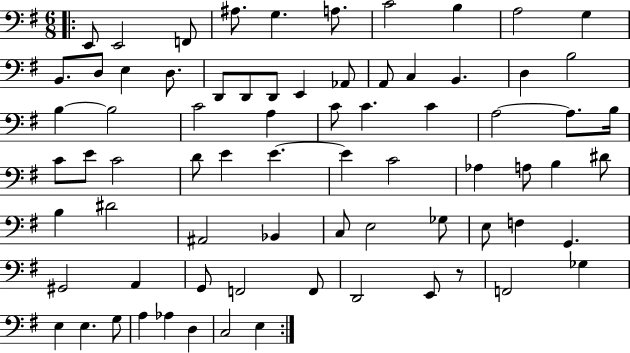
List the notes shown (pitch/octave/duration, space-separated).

E2/e E2/h F2/e A#3/e. G3/q. A3/e. C4/h B3/q A3/h G3/q B2/e. D3/e E3/q D3/e. D2/e D2/e D2/e E2/q Ab2/e A2/e C3/q B2/q. D3/q B3/h B3/q B3/h C4/h A3/q C4/e C4/q. C4/q A3/h A3/e. B3/s C4/e E4/e C4/h D4/e E4/q E4/q. E4/q C4/h Ab3/q A3/e B3/q D#4/e B3/q D#4/h A#2/h Bb2/q C3/e E3/h Gb3/e E3/e F3/q G2/q. G#2/h A2/q G2/e F2/h F2/e D2/h E2/e R/e F2/h Gb3/q E3/q E3/q. G3/e A3/q Ab3/q D3/q C3/h E3/q